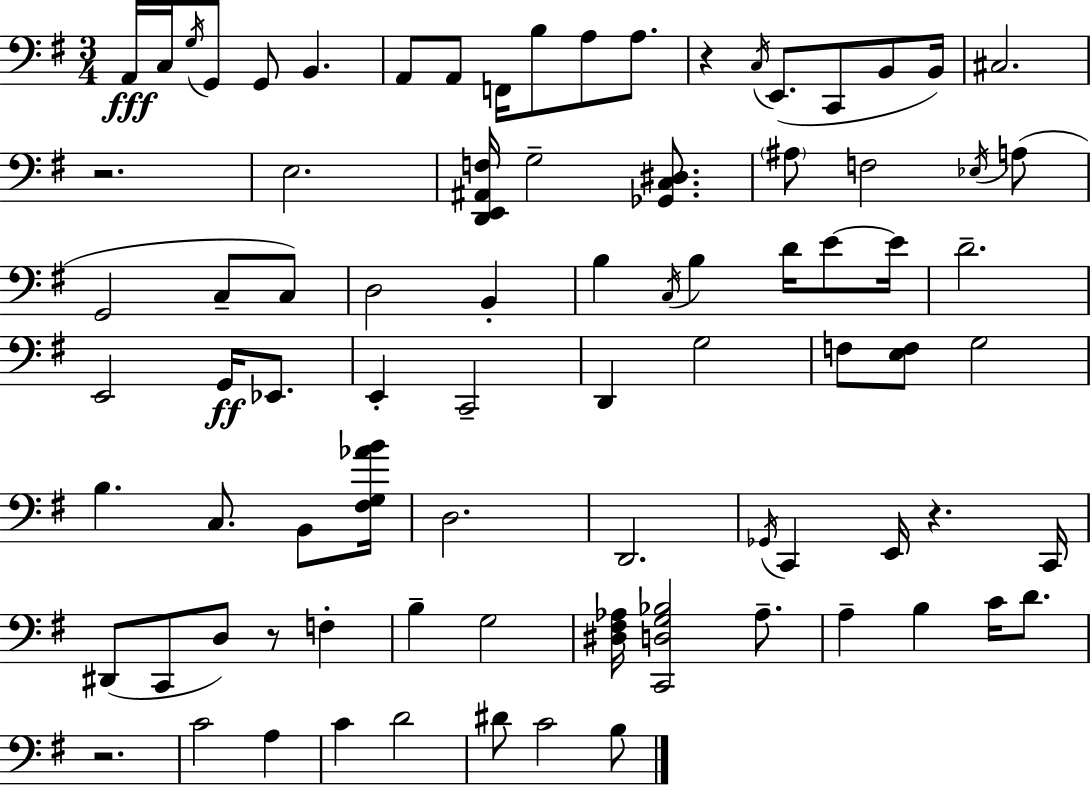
X:1
T:
M:3/4
L:1/8
K:Em clef=bass
!fff!A,,/2 C,/2 {/G,/2} G,, G,, B,,3 | A,, A,, =F,,/2 B, A, A,3/2 | z2 {/C,/2} (E,,3/2 C,, B,, B,,/2) | ^C,6 |
z6 | E,6 | [D,,E,,^A,,=F,]/2 !tenuto!G,4 [_G,,C,^D,]3/2 | ^A, =F,4 {/_E,/2} (=A, |
G,,4 !tenuto!C, C,) | D,4 .B,,2 | B,2 {/C,/2} B,2 D/2 E- E/2 | !tenuto!D6 |
E,,4 !ff!G,,/2 _E,,3/2 | .E,,2 !tenuto!C,,4 | D,,2 G,4 | =F, [E,=F,] G,4 |
B,3 C,3/2 B,, [F,G,_AB]/2 | D,6 | D,,6 | {/_G,,/2} C,,2 E,,/2 z3 C,,/2 |
(^D,, C,, =D,) z .=F,2 | !tenuto!B,2 G,4 | [^D,F,_A,]/2 [C,,=D,G,_B,]4 !tenuto!_A,3/2 | !tenuto!A,2 B,2 C/2 D3/2 |
z6 | C4 A,2 | C2 D4 | ^D C4 B, |]